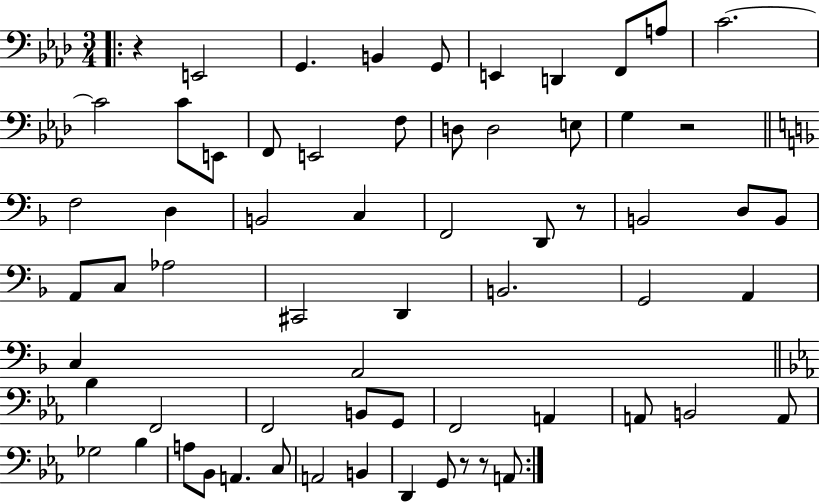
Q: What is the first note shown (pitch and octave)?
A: E2